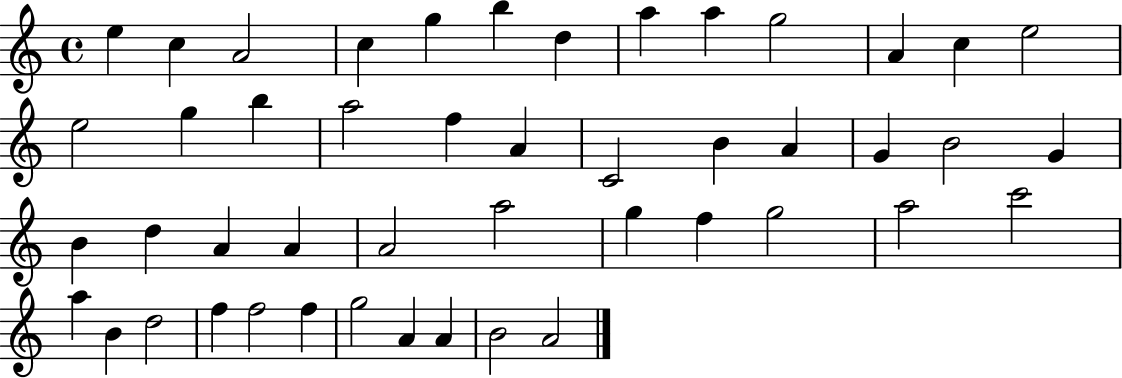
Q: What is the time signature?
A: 4/4